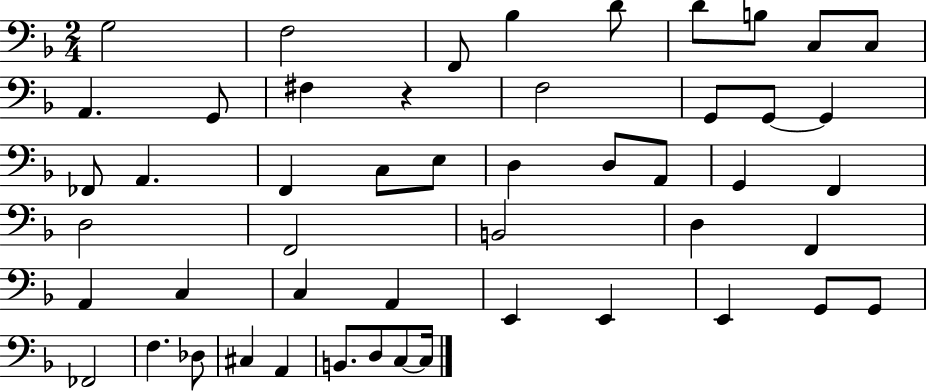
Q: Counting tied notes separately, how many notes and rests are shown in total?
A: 50